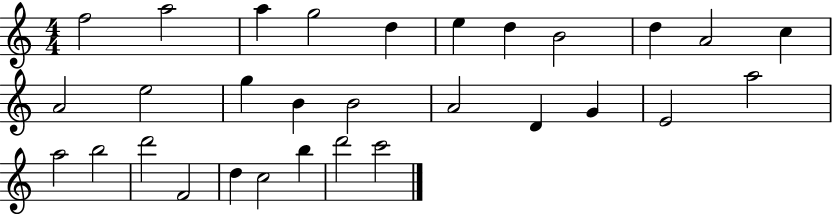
{
  \clef treble
  \numericTimeSignature
  \time 4/4
  \key c \major
  f''2 a''2 | a''4 g''2 d''4 | e''4 d''4 b'2 | d''4 a'2 c''4 | \break a'2 e''2 | g''4 b'4 b'2 | a'2 d'4 g'4 | e'2 a''2 | \break a''2 b''2 | d'''2 f'2 | d''4 c''2 b''4 | d'''2 c'''2 | \break \bar "|."
}